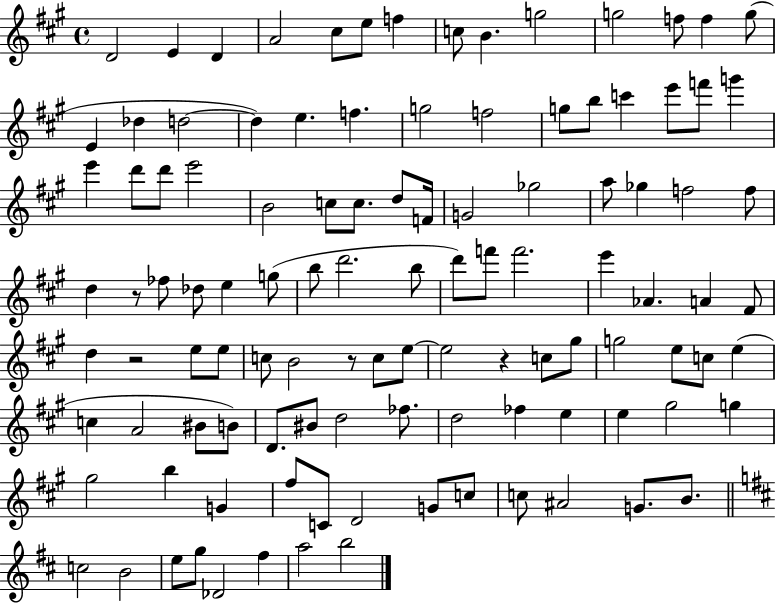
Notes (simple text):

D4/h E4/q D4/q A4/h C#5/e E5/e F5/q C5/e B4/q. G5/h G5/h F5/e F5/q G5/e E4/q Db5/q D5/h D5/q E5/q. F5/q. G5/h F5/h G5/e B5/e C6/q E6/e F6/e G6/q E6/q D6/e D6/e E6/h B4/h C5/e C5/e. D5/e F4/s G4/h Gb5/h A5/e Gb5/q F5/h F5/e D5/q R/e Fb5/e Db5/e E5/q G5/e B5/e D6/h. B5/e D6/e F6/e F6/h. E6/q Ab4/q. A4/q F#4/e D5/q R/h E5/e E5/e C5/e B4/h R/e C5/e E5/e E5/h R/q C5/e G#5/e G5/h E5/e C5/e E5/q C5/q A4/h B#4/e B4/e D4/e. B#4/e D5/h Fb5/e. D5/h Fb5/q E5/q E5/q G#5/h G5/q G#5/h B5/q G4/q F#5/e C4/e D4/h G4/e C5/e C5/e A#4/h G4/e. B4/e. C5/h B4/h E5/e G5/e Db4/h F#5/q A5/h B5/h